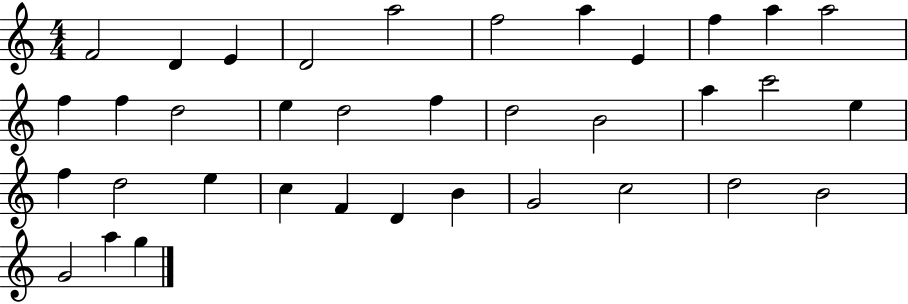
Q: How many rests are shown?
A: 0